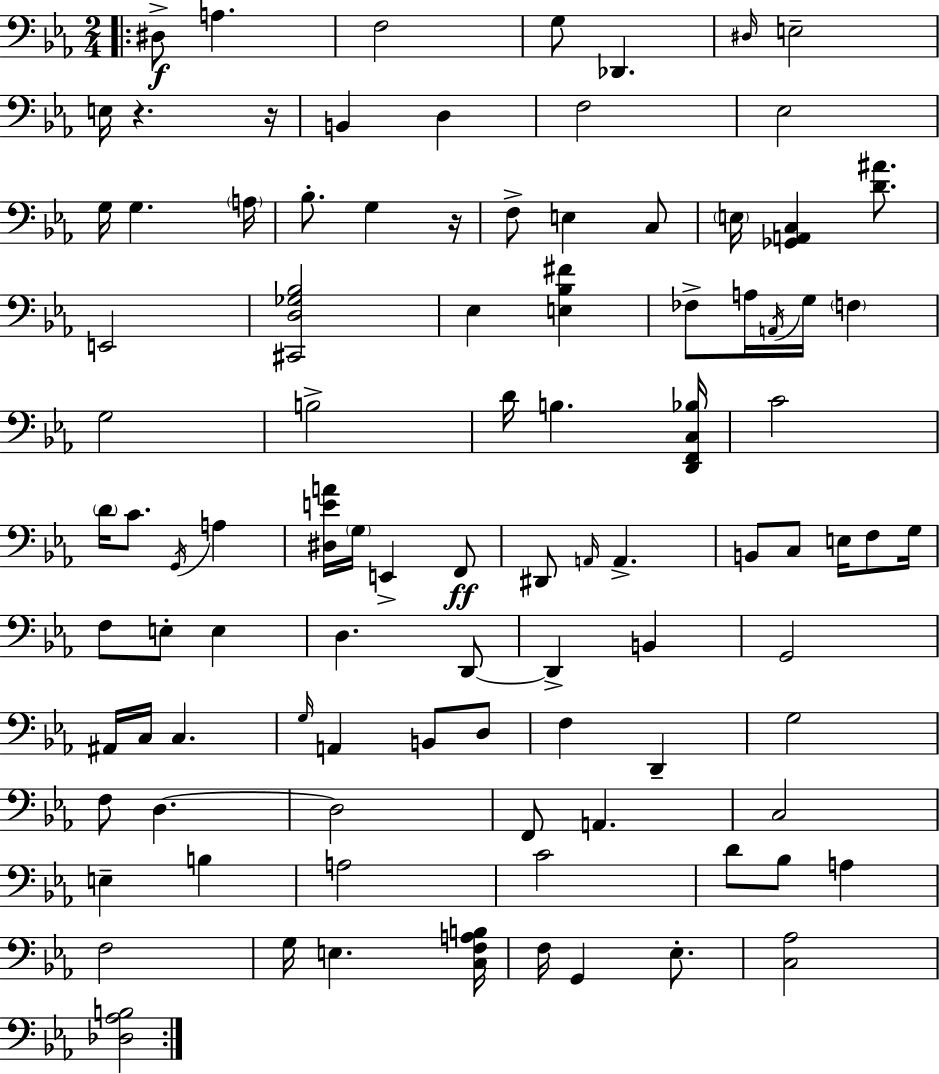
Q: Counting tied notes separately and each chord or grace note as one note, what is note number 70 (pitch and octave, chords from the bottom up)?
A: F3